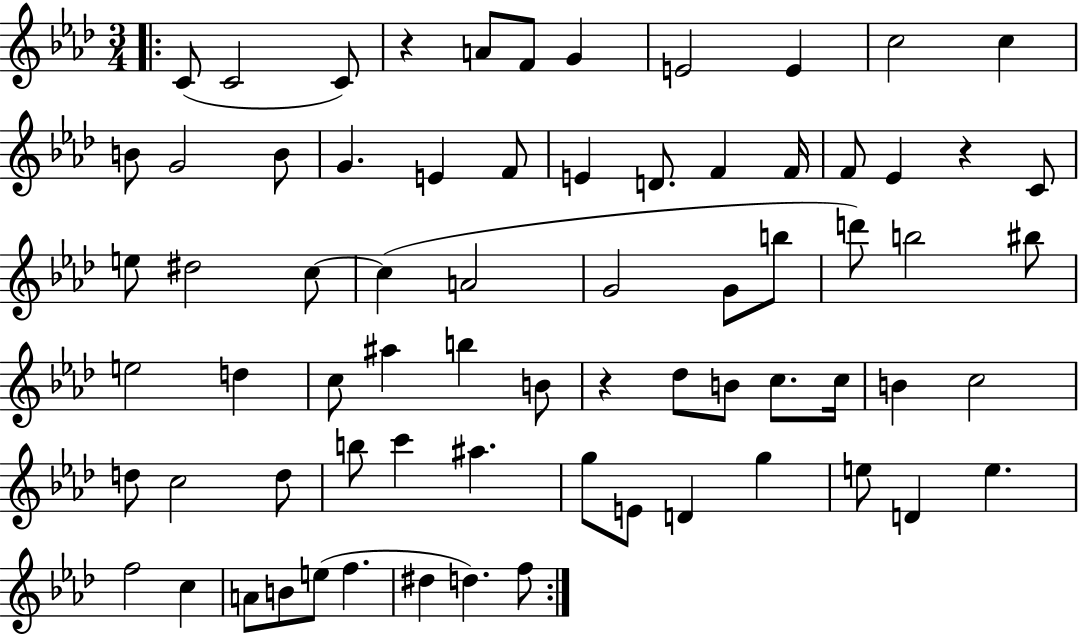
{
  \clef treble
  \numericTimeSignature
  \time 3/4
  \key aes \major
  \repeat volta 2 { \bar ".|:" c'8( c'2 c'8) | r4 a'8 f'8 g'4 | e'2 e'4 | c''2 c''4 | \break b'8 g'2 b'8 | g'4. e'4 f'8 | e'4 d'8. f'4 f'16 | f'8 ees'4 r4 c'8 | \break e''8 dis''2 c''8~ | c''4( a'2 | g'2 g'8 b''8 | d'''8) b''2 bis''8 | \break e''2 d''4 | c''8 ais''4 b''4 b'8 | r4 des''8 b'8 c''8. c''16 | b'4 c''2 | \break d''8 c''2 d''8 | b''8 c'''4 ais''4. | g''8 e'8 d'4 g''4 | e''8 d'4 e''4. | \break f''2 c''4 | a'8 b'8 e''8( f''4. | dis''4 d''4.) f''8 | }
}